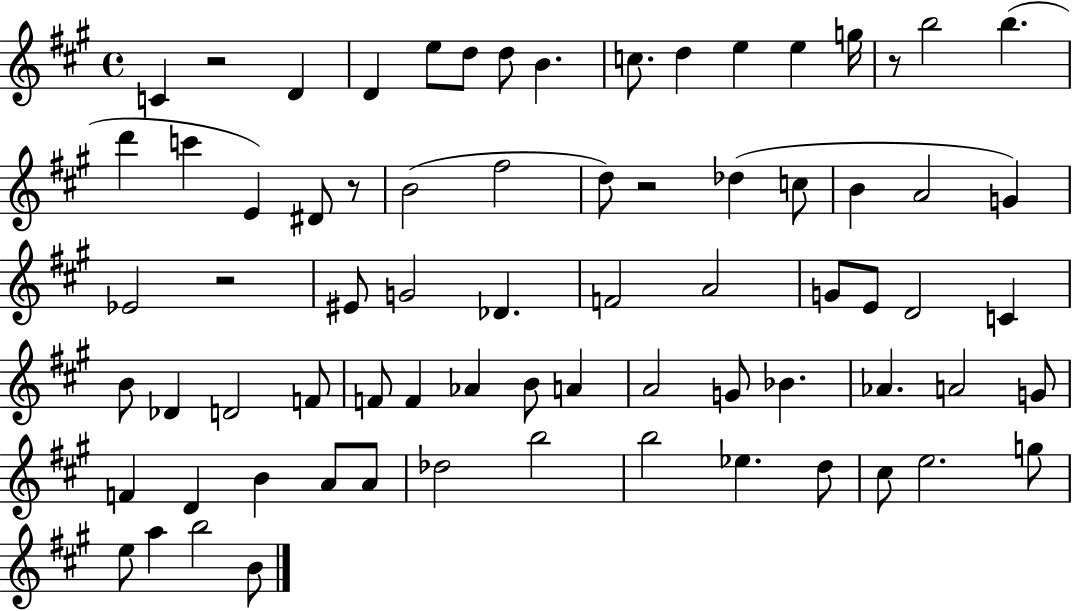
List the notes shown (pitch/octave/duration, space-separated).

C4/q R/h D4/q D4/q E5/e D5/e D5/e B4/q. C5/e. D5/q E5/q E5/q G5/s R/e B5/h B5/q. D6/q C6/q E4/q D#4/e R/e B4/h F#5/h D5/e R/h Db5/q C5/e B4/q A4/h G4/q Eb4/h R/h E#4/e G4/h Db4/q. F4/h A4/h G4/e E4/e D4/h C4/q B4/e Db4/q D4/h F4/e F4/e F4/q Ab4/q B4/e A4/q A4/h G4/e Bb4/q. Ab4/q. A4/h G4/e F4/q D4/q B4/q A4/e A4/e Db5/h B5/h B5/h Eb5/q. D5/e C#5/e E5/h. G5/e E5/e A5/q B5/h B4/e